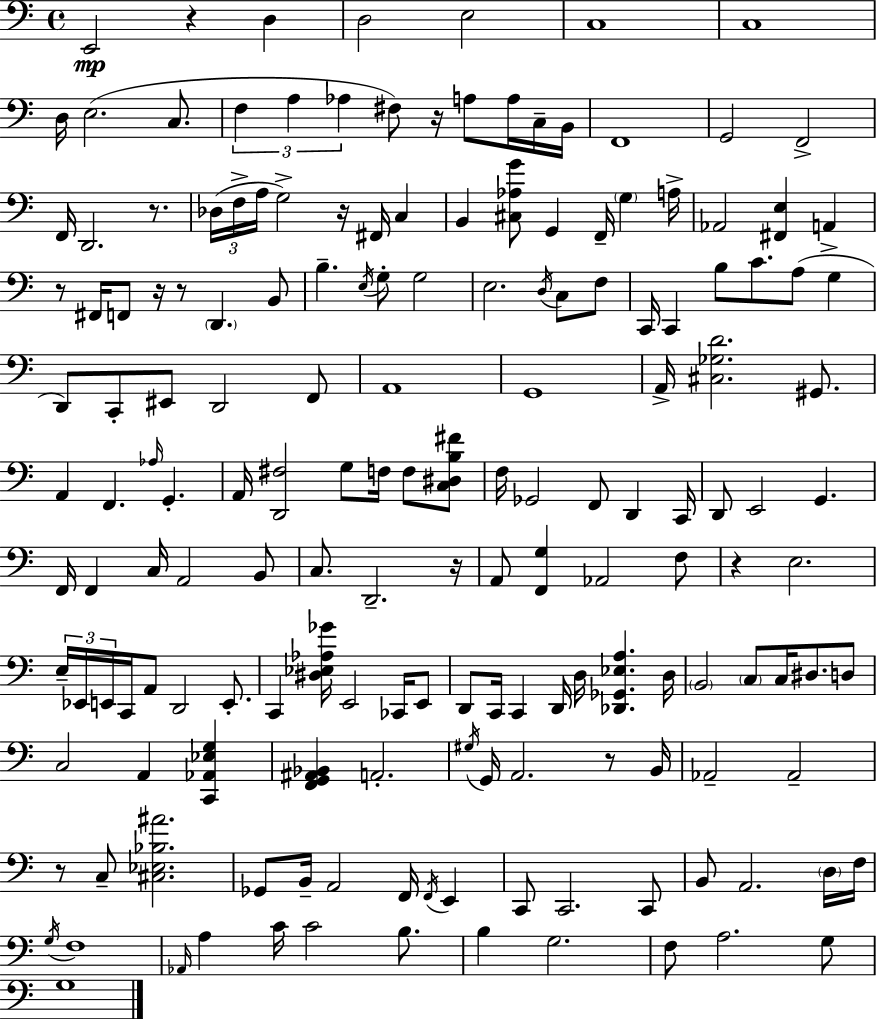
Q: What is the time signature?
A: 4/4